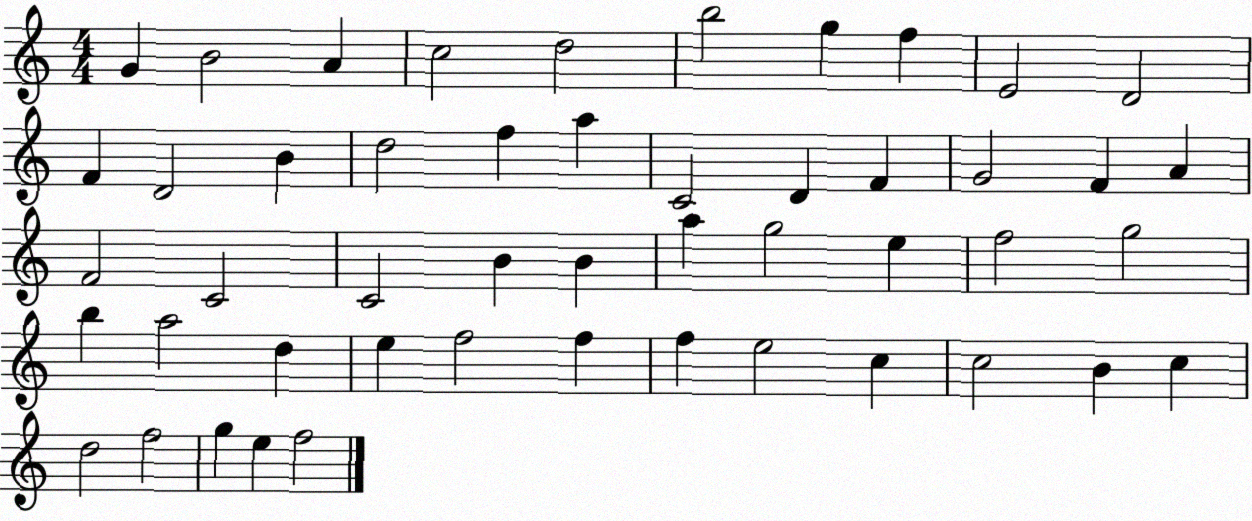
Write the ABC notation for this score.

X:1
T:
M:4/4
L:1/8
K:C
G2 B4 A2 | c4 d4 | b4 g2 f2 | E4 D4 |
F2 D4 B2 | d4 f2 a2 | C4 D2 F2 | G4 F2 A2 |
F4 C4 | C4 B2 B2 | a2 g4 e2 | f4 g4 |
b2 a4 d2 | e2 f4 f2 | f2 e4 c2 | c4 B2 c2 |
d4 f4 | g2 e2 f4 |]